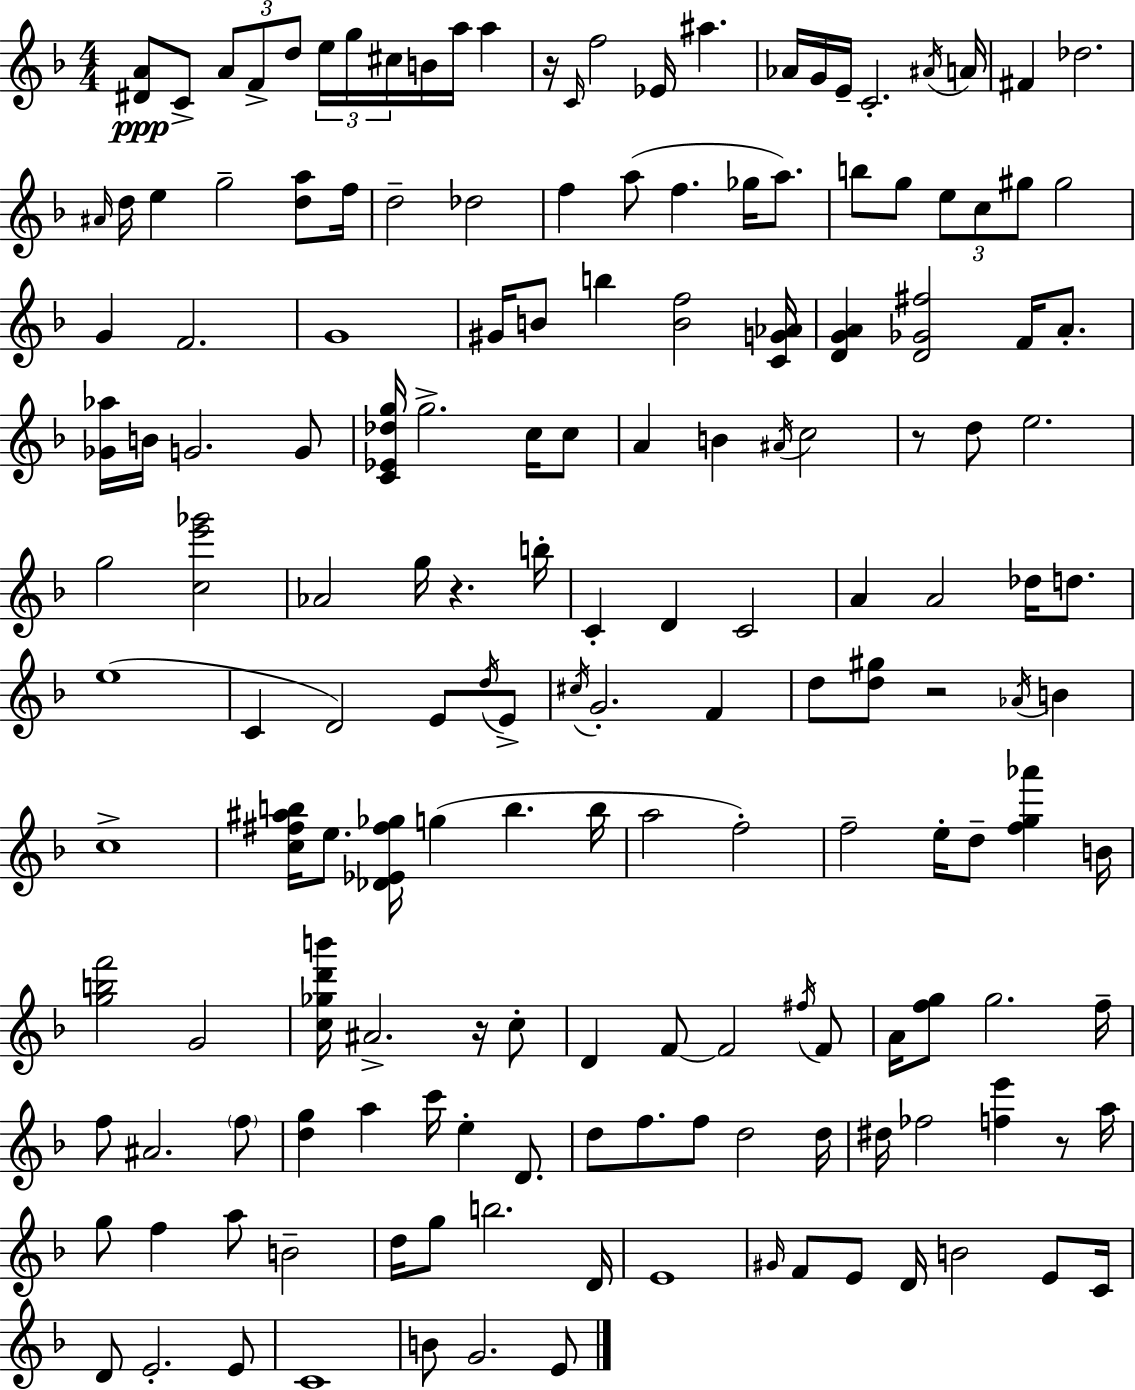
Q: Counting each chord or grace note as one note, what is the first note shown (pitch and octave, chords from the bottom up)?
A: [D#4,A4]